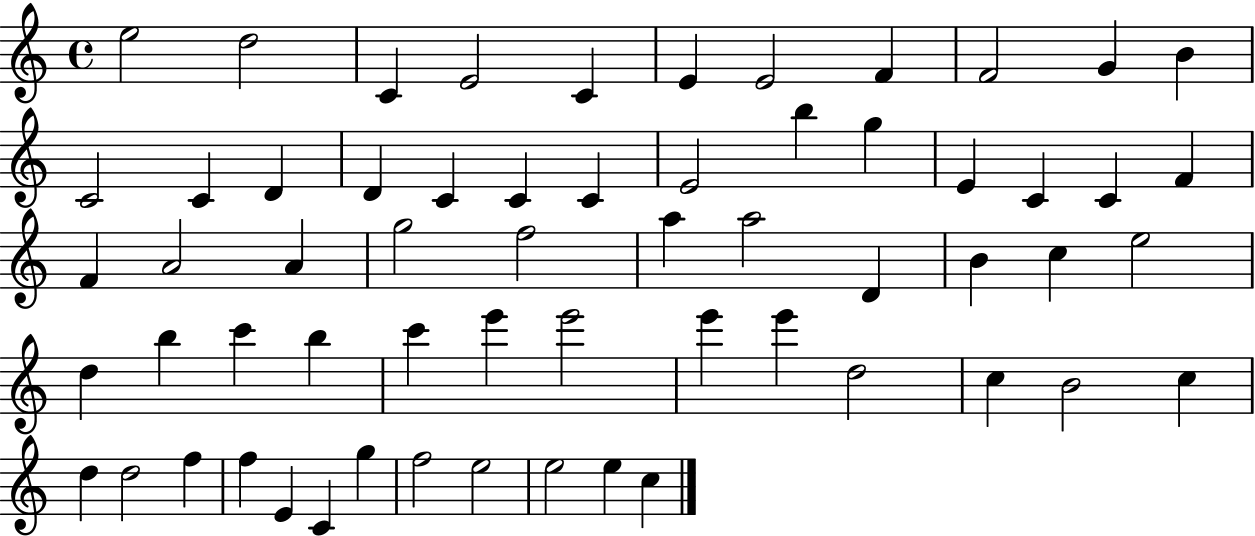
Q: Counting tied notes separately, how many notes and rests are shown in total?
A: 61